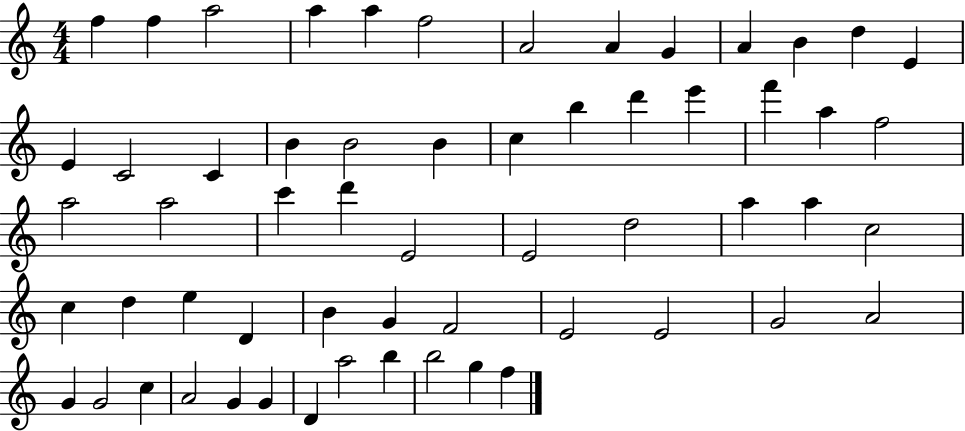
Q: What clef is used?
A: treble